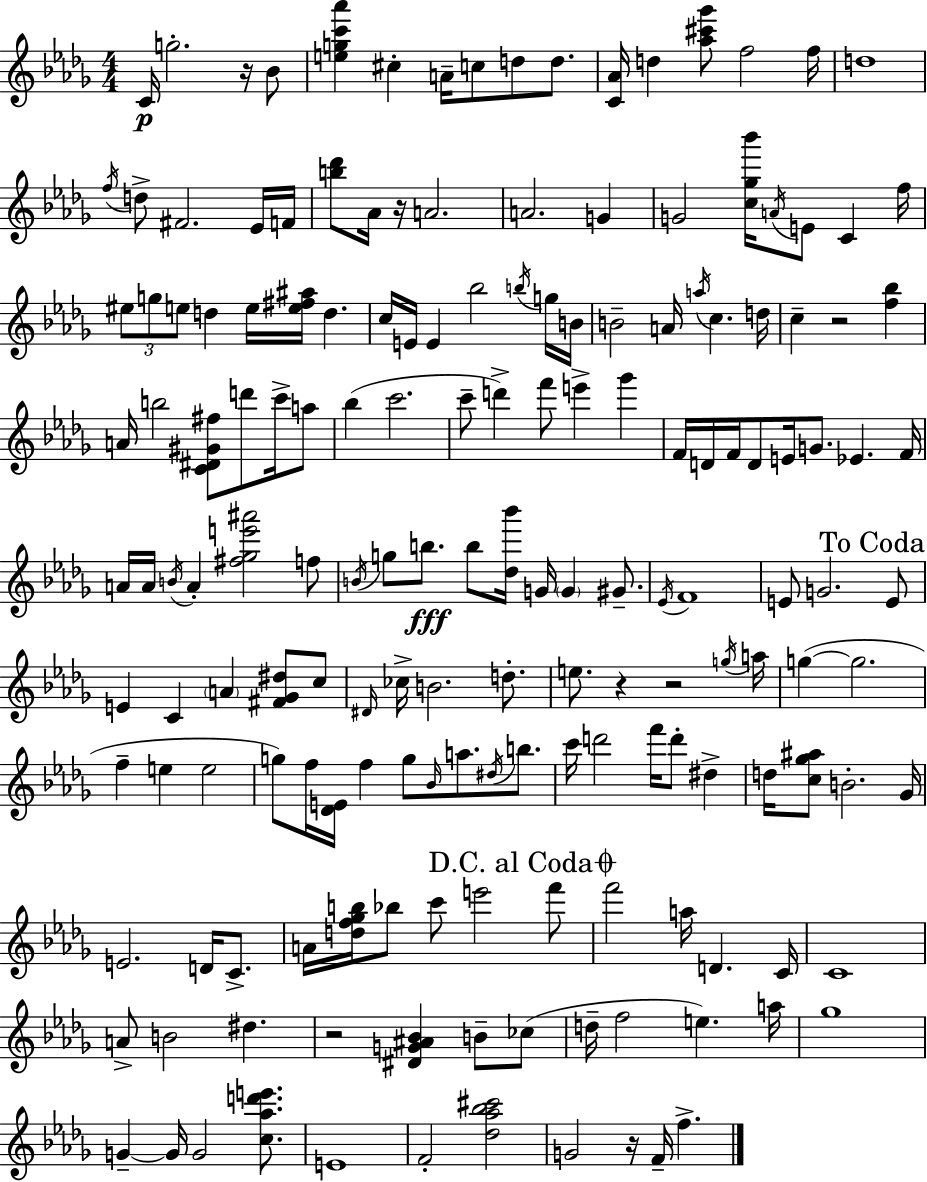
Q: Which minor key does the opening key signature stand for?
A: Bb minor